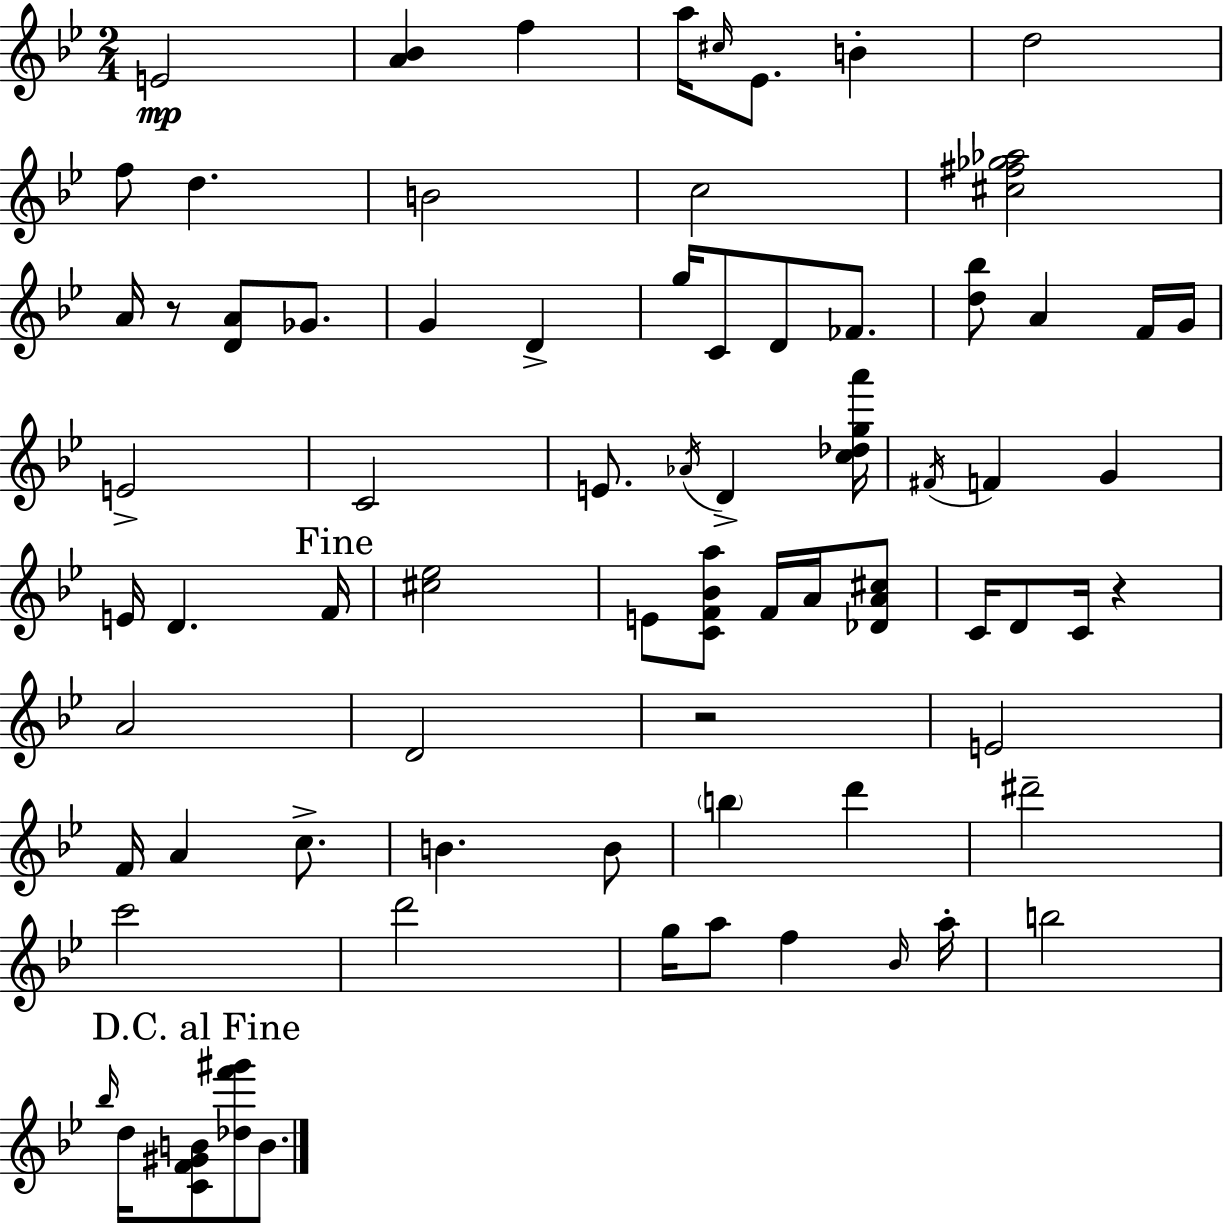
X:1
T:
M:2/4
L:1/8
K:Bb
!mp!=E4 | [AB]2 f2 | a/2 {^c/2} E3/2 .=B2 | d4 |
f d3 | =B4 | c4 | [^c^f_g_a]4 |
A/2 z [DA] _G3/2 | G2 !accent!D2 | g/2 C D _F3/2 | [db] A2 F/2 G/2 |
!accent!=E4 | C4 | =E3/2 {/_A/2} !accent!D2 [c_dg=a']/2 | {/^F/2} =F2 G2 |
=E/2 D3 F/2 "^Fine"| [^ce]4 | =E [CFBa] F/2 A/2 [_DA^c] | C/2 D C/2 z2 |
A4 | D4 | z4 | =E4 |
F/2 A2 !accent!c3/2 | =B3 =B | =b2 d'2 | !tenuto!^d'4 |
c'4 | d'4 | g/2 a f2 {B/2} .a/2 | =b4 |
{b/2} d/2 [CF^G=B] [_df'^g'] =B3/2 "^D.C. al Fine"|]